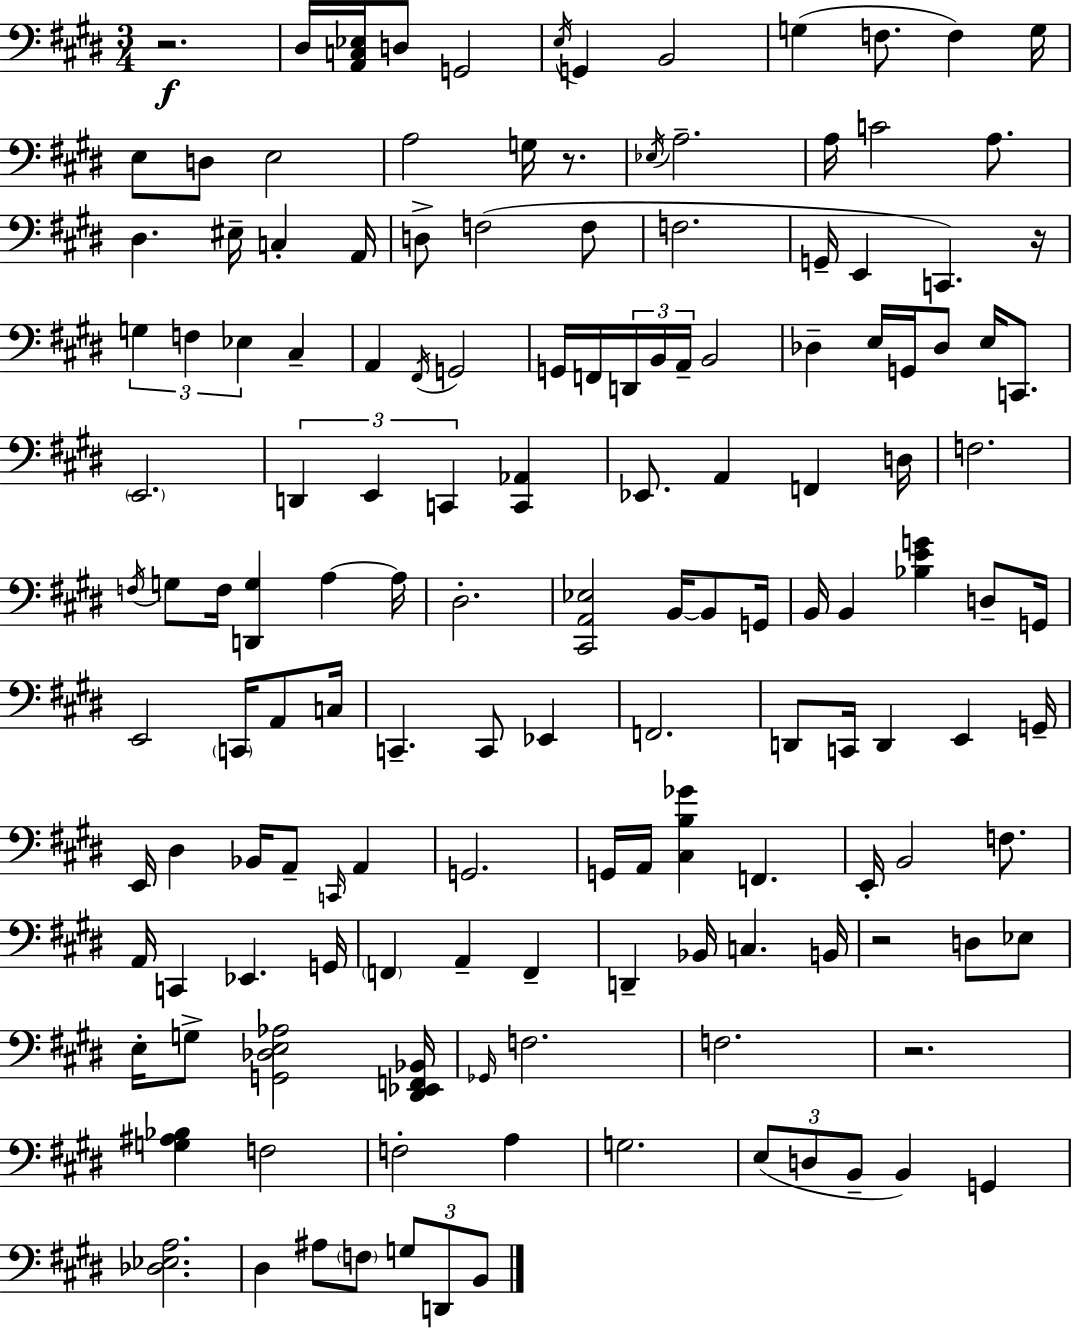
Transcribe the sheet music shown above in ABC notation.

X:1
T:
M:3/4
L:1/8
K:E clef=bass
!f!z6 | D,/2 [A,,=C,_E,]/2 =D, =G,,4 | {/E,/2} =G,,2 B,,4 | (=G,2 =F,3/2 =F,2) =G,/2 |
E, =D, E,4 | A,4 =G,/2 z3/2 | {/_E,/2} !tenuto!A,6 | A,/2 =C4 A,3/2 |
D,3 !tenuto!^E,/2 .=C,2 A,,/2 | !accent!=D, (=F,4 =F, | =F,6 | !tenuto!=G,,/2 E,,2 =C,,3) z/2 |
(3=G,2 =F,2 _E,2 !tenuto!C,2 | A,,2 {/F,,/2} =G,,4 | =G,,/2 =F,,/2 (3=D,,/2 B,,/2 !tenuto!A,,/2 B,,4 | !tenuto!_D,2 E,/2 =G,,/2 _D, E,/2 =C,,3/2 |
E,,6 | (3=D,,2 E,,2 =C,,2 [=C,,_A,,]2 | _E,,3/2 A,,2 =F,,2 =D,/2 | =F,6 |
{/=F,/2} =G, =F,/2 [=D,,=G,]2 A,2- A,/2 | .D,6 | [C,,A,,_E,]4 B,,/2- B,, =G,,/2 | B,,/2 B,,2 [_B,E=G]2 !tenuto!=D, =G,,/2 |
E,,4 =C,,/2 A,, =C,/2 | !tenuto!=C,,3 =C,, _E,,2 | =F,,6 | =D,, =C,,/2 =D,,2 E,,2 !tenuto!=G,,/2 |
E,,/2 D,2 _B,,/2 !tenuto!A,, {=C,,/2} A,,2 | =G,,6 | =G,,/2 A,,/2 [C,B,_G]2 =F,,3 | .E,,/2 B,,4 =F,3/2 |
A,,/2 =C,,2 _E,,3 =G,,/2 | =F,,2 !tenuto!A,,2 !tenuto!=F,,2 | !tenuto!=D,,2 _B,,/2 =C,3 =B,,/2 | z4 =D, _E, |
.E,/2 !accent!=G, [=G,,_D,E,_A,]4 [^D,,_E,,=F,,_B,,]/2 | {_G,,/2} =F,6 | =F,6 | z6 |
[=G,^A,_B,]2 =F,4 | .=F,4 A,2 | =G,6 | (3(E, =D, !tenuto!B,, B,,2) =G,,2 |
[_D,_E,A,]6 | D,2 ^A, =F, (3=G, =D,, B,, |]